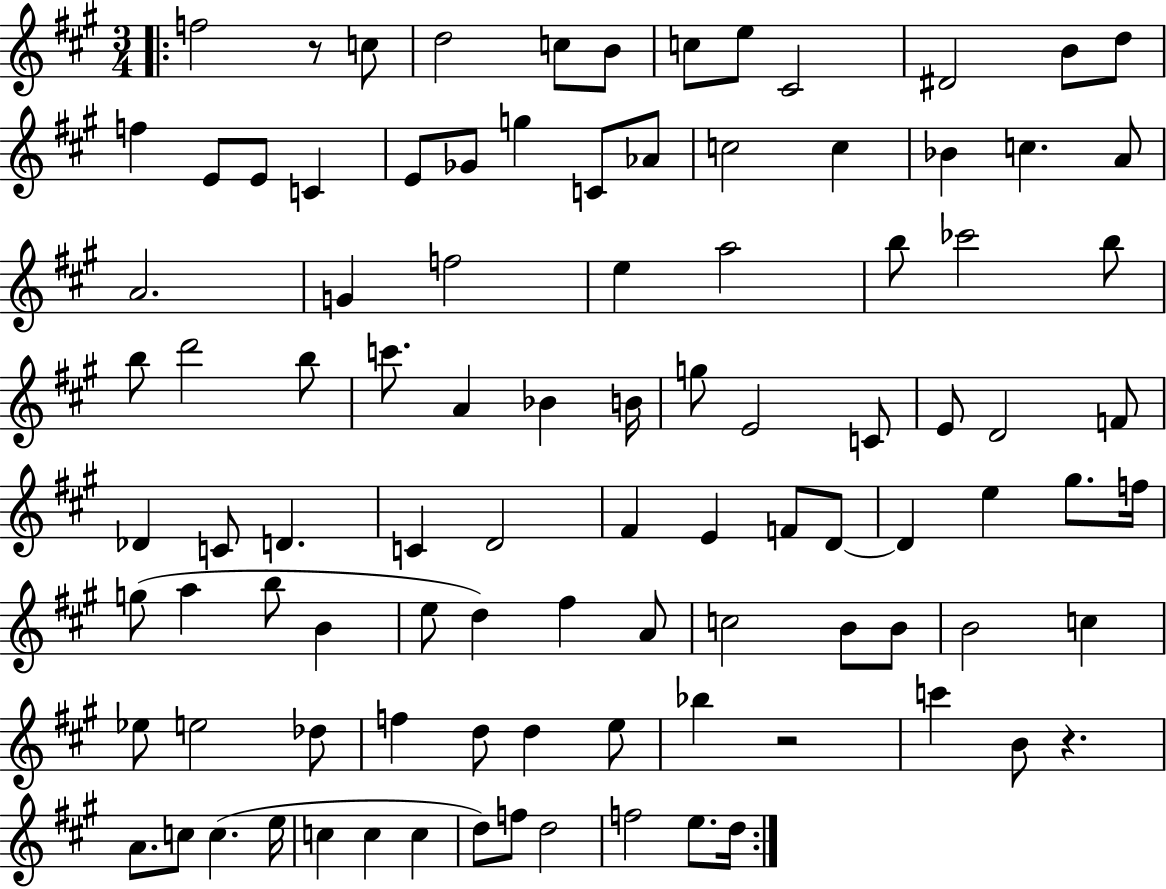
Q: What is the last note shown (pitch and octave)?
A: D5